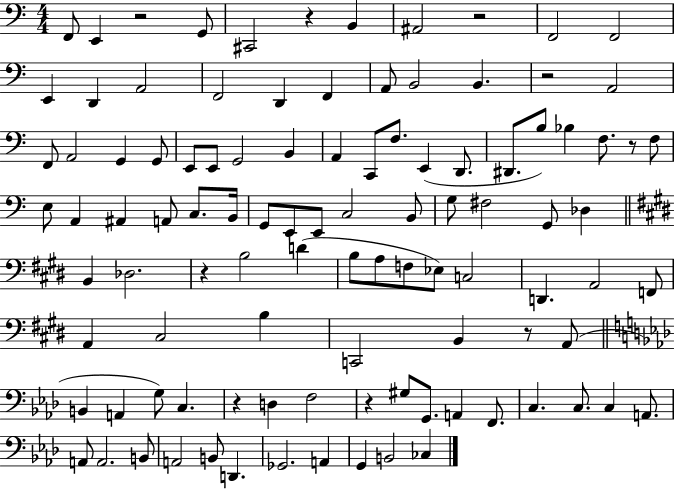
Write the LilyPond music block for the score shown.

{
  \clef bass
  \numericTimeSignature
  \time 4/4
  \key c \major
  f,8 e,4 r2 g,8 | cis,2 r4 b,4 | ais,2 r2 | f,2 f,2 | \break e,4 d,4 a,2 | f,2 d,4 f,4 | a,8 b,2 b,4. | r2 a,2 | \break f,8 a,2 g,4 g,8 | e,8 e,8 g,2 b,4 | a,4 c,8 f8. e,4( d,8. | dis,8. b8) bes4 f8. r8 f8 | \break e8 a,4 ais,4 a,8 c8. b,16 | g,8 e,8 e,8 c2 b,8 | g8 fis2 g,8 des4 | \bar "||" \break \key e \major b,4 des2. | r4 b2 d'4( | b8 a8 f8 ees8) c2 | d,4. a,2 f,8 | \break a,4 cis2 b4 | c,2 b,4 r8 a,8( | \bar "||" \break \key aes \major b,4 a,4 g8) c4. | r4 d4 f2 | r4 gis8 g,8. a,4 f,8. | c4. c8. c4 a,8. | \break a,8 a,2. b,8 | a,2 b,8 d,4. | ges,2. a,4 | g,4 b,2 ces4 | \break \bar "|."
}